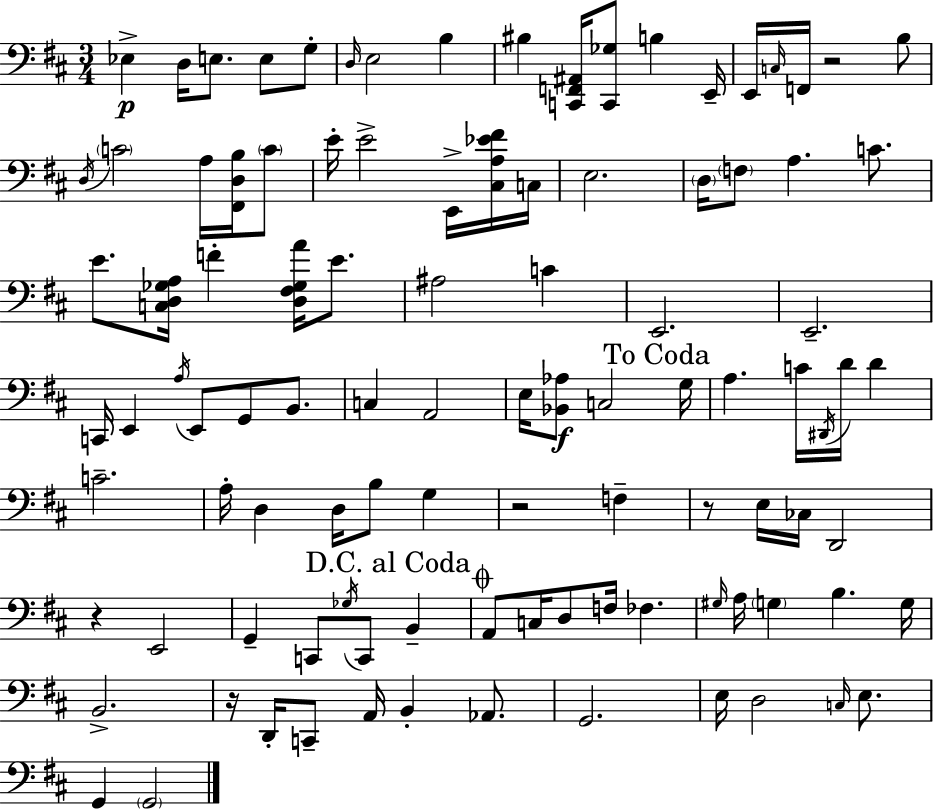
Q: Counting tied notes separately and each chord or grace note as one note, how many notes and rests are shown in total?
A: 102